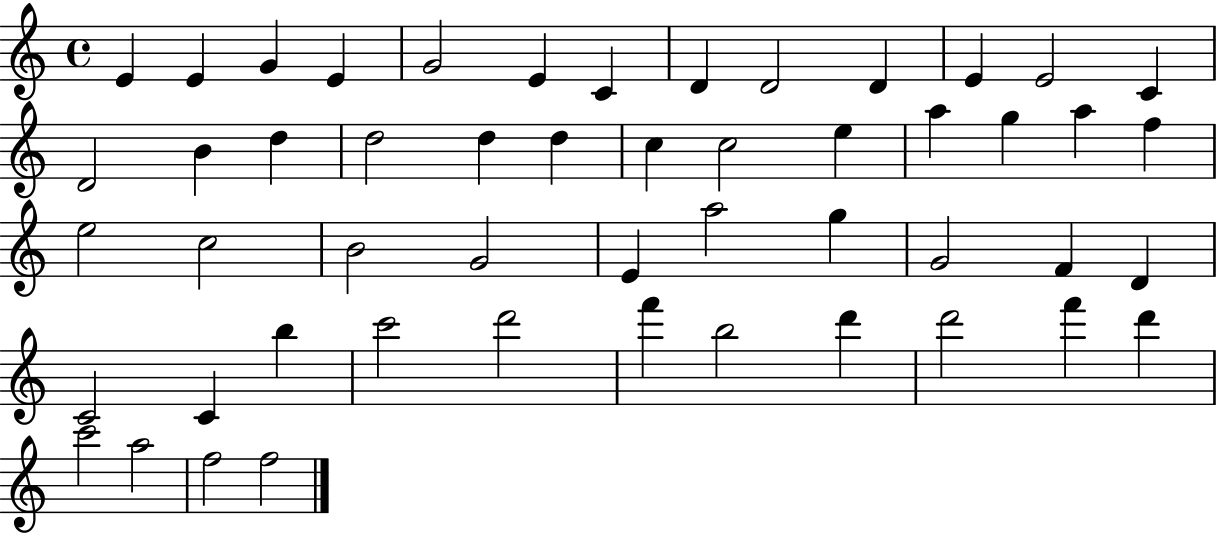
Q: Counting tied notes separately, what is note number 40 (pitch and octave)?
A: C6